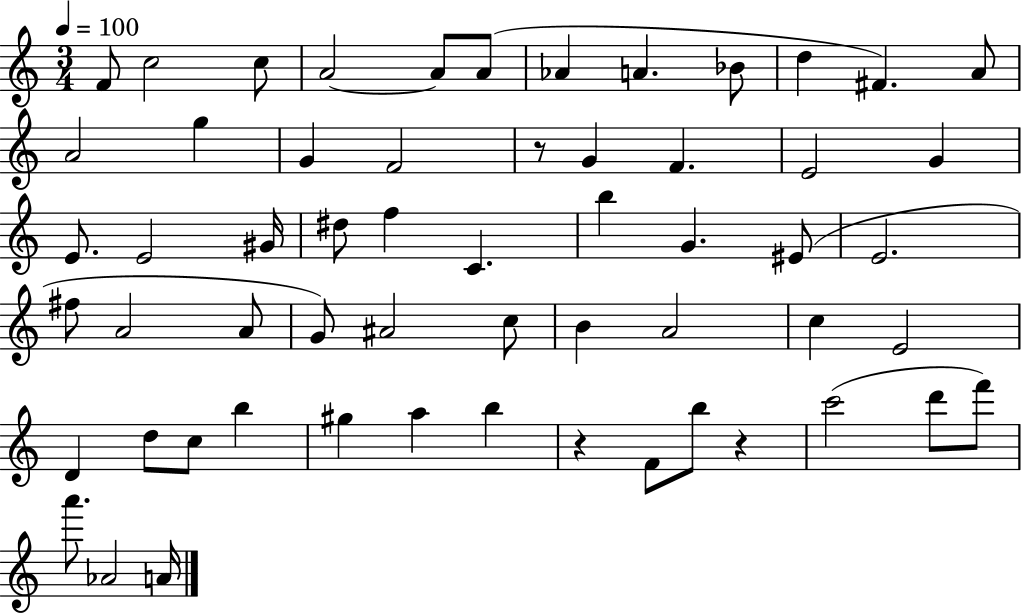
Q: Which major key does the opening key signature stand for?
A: C major